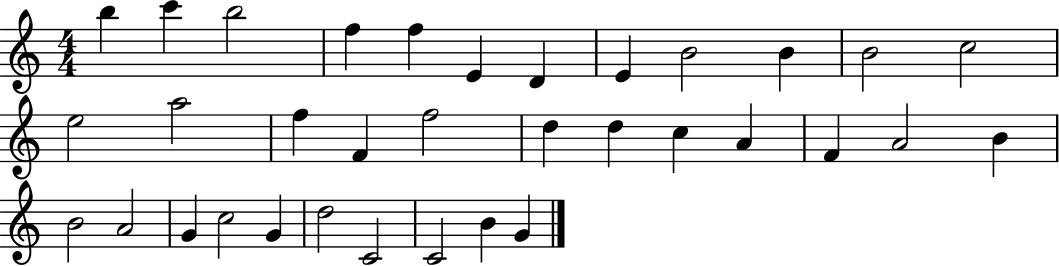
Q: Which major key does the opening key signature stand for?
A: C major